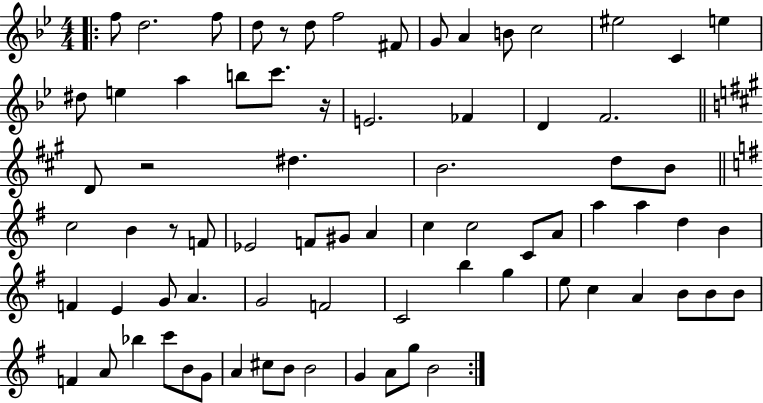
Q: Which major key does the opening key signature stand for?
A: Bb major